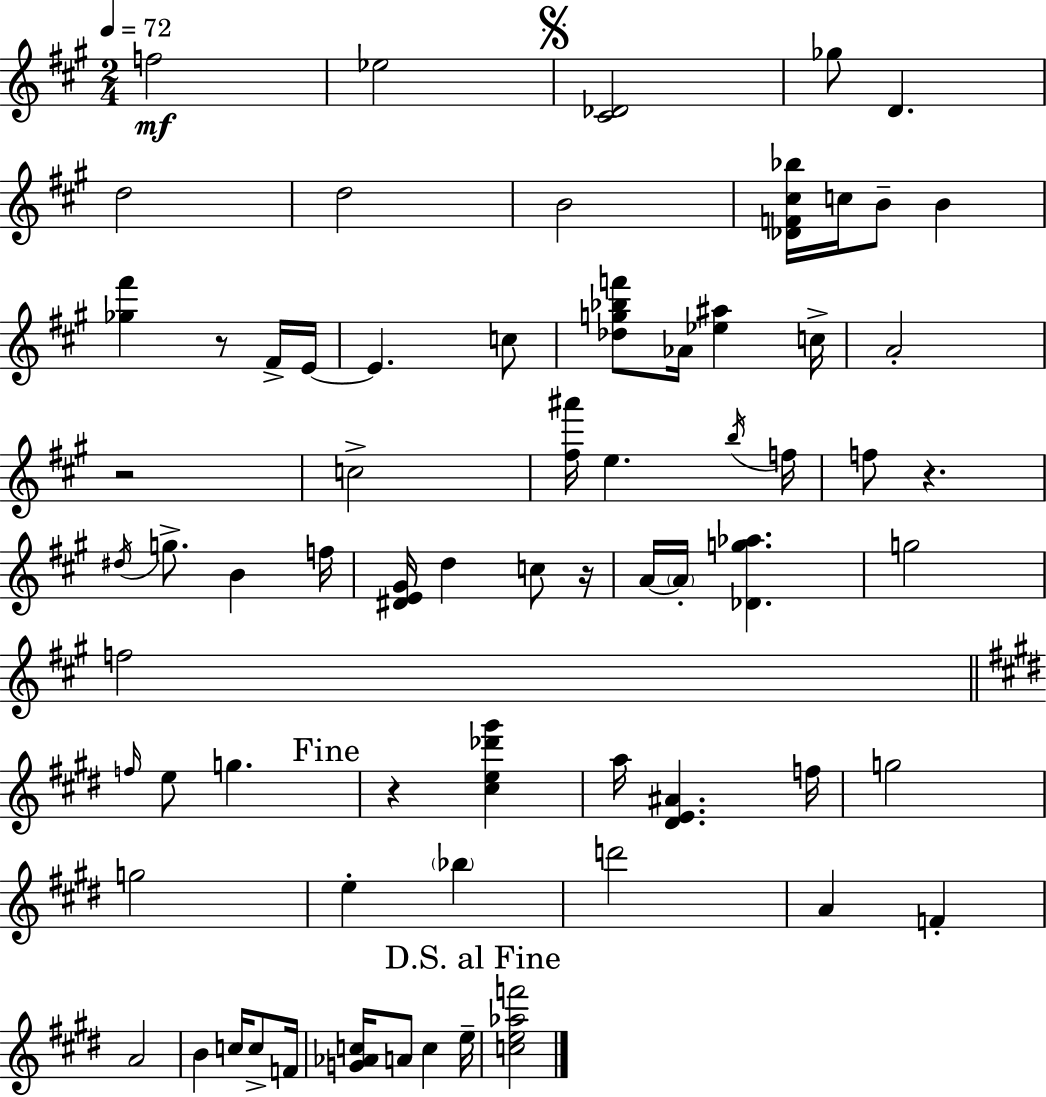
{
  \clef treble
  \numericTimeSignature
  \time 2/4
  \key a \major
  \tempo 4 = 72
  f''2\mf | ees''2 | \mark \markup { \musicglyph "scripts.segno" } <cis' des'>2 | ges''8 d'4. | \break d''2 | d''2 | b'2 | <des' f' cis'' bes''>16 c''16 b'8-- b'4 | \break <ges'' fis'''>4 r8 fis'16-> e'16~ | e'4. c''8 | <des'' g'' bes'' f'''>8 aes'16 <ees'' ais''>4 c''16-> | a'2-. | \break r2 | c''2-> | <fis'' ais'''>16 e''4. \acciaccatura { b''16 } f''16 | f''8 r4. | \break \acciaccatura { dis''16 } g''8.-> b'4 f''16 | <dis' e' gis'>16 d''4 c''8 r16 | a'16~ \parenthesize a'16-. <des' g'' aes''>4. | g''2 | \break f''2 | \bar "||" \break \key e \major \grace { f''16 } e''8 g''4. | \once \override Score.RehearsalMark.break-visibility = #begin-of-line-invisible \once \override Score.RehearsalMark.self-alignment-X = #RIGHT \mark "Fine" r4 <cis'' e'' des''' gis'''>4 | a''16 <dis' e' ais'>4. f''16 | g''2 | \break g''2 | e''4-. \parenthesize bes''4 | d'''2 | a'4 f'4-. | \break a'2 | b'4 c''16 c''8-> f'16 | <g' aes' c''>16 a'8 c''4 e''16-- | <c'' e'' aes'' f'''>2 | \break \once \override Score.RehearsalMark.break-visibility = #begin-of-line-invisible \once \override Score.RehearsalMark.self-alignment-X = #RIGHT \mark "D.S. al Fine" \bar "|."
}